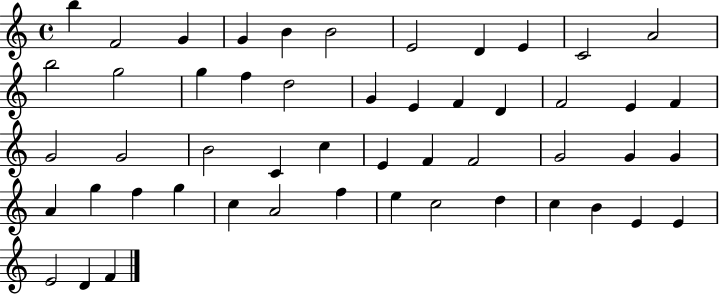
X:1
T:
M:C
L:1/8
K:C
b2 F4 G2 | G2 B2 B4 | E4 D2 E2 | C4 A4 |
b4 g4 | g2 f2 d4 | G2 E2 F2 D2 | F4 E2 F2 |
G4 G4 | B4 C2 c2 | E2 F2 F4 | G4 G2 G2 |
A2 g2 f2 g2 | c2 A4 f2 | e2 c4 d2 | c2 B2 E2 E2 |
E4 D2 F2 |]